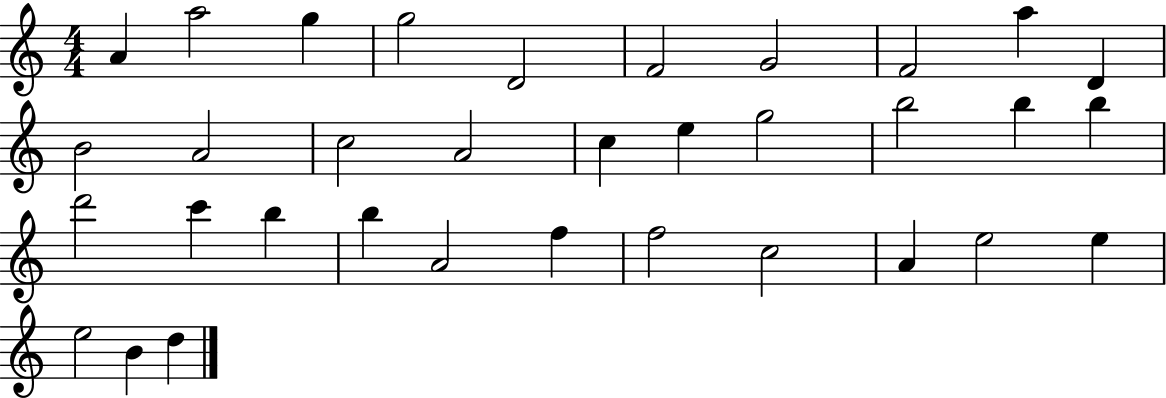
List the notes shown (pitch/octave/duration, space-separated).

A4/q A5/h G5/q G5/h D4/h F4/h G4/h F4/h A5/q D4/q B4/h A4/h C5/h A4/h C5/q E5/q G5/h B5/h B5/q B5/q D6/h C6/q B5/q B5/q A4/h F5/q F5/h C5/h A4/q E5/h E5/q E5/h B4/q D5/q